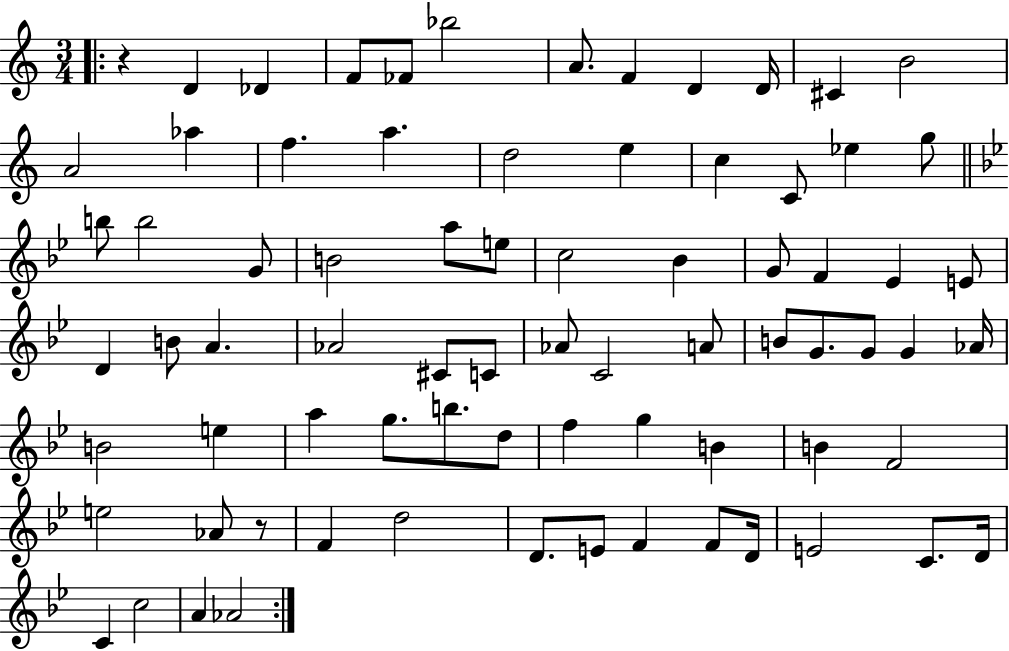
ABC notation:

X:1
T:
M:3/4
L:1/8
K:C
|: z2 D2 _D2 | F _F _b4 | A3/2 F2 D2 D/2 | ^C2 B4 |
A4 _a2 | f3 a3 | d4 e2 | c2 C _e2 g ||
K:Gm
=b =b4 G | =B4 a =e | c4 B2 | G F2 E2 =E |
D2 =B A3 | _A4 ^C =C | _A C4 =A | =B G3/2 G G2 _A/2 |
=B4 =e2 | a2 g3/2 =b3/2 d | f2 g2 =B2 | =B2 F4 |
=e4 _A z | F2 d4 | D3/2 =E F2 F D/2 | =E4 C3/2 D/2 |
C2 c4 | A2 _A4 :|